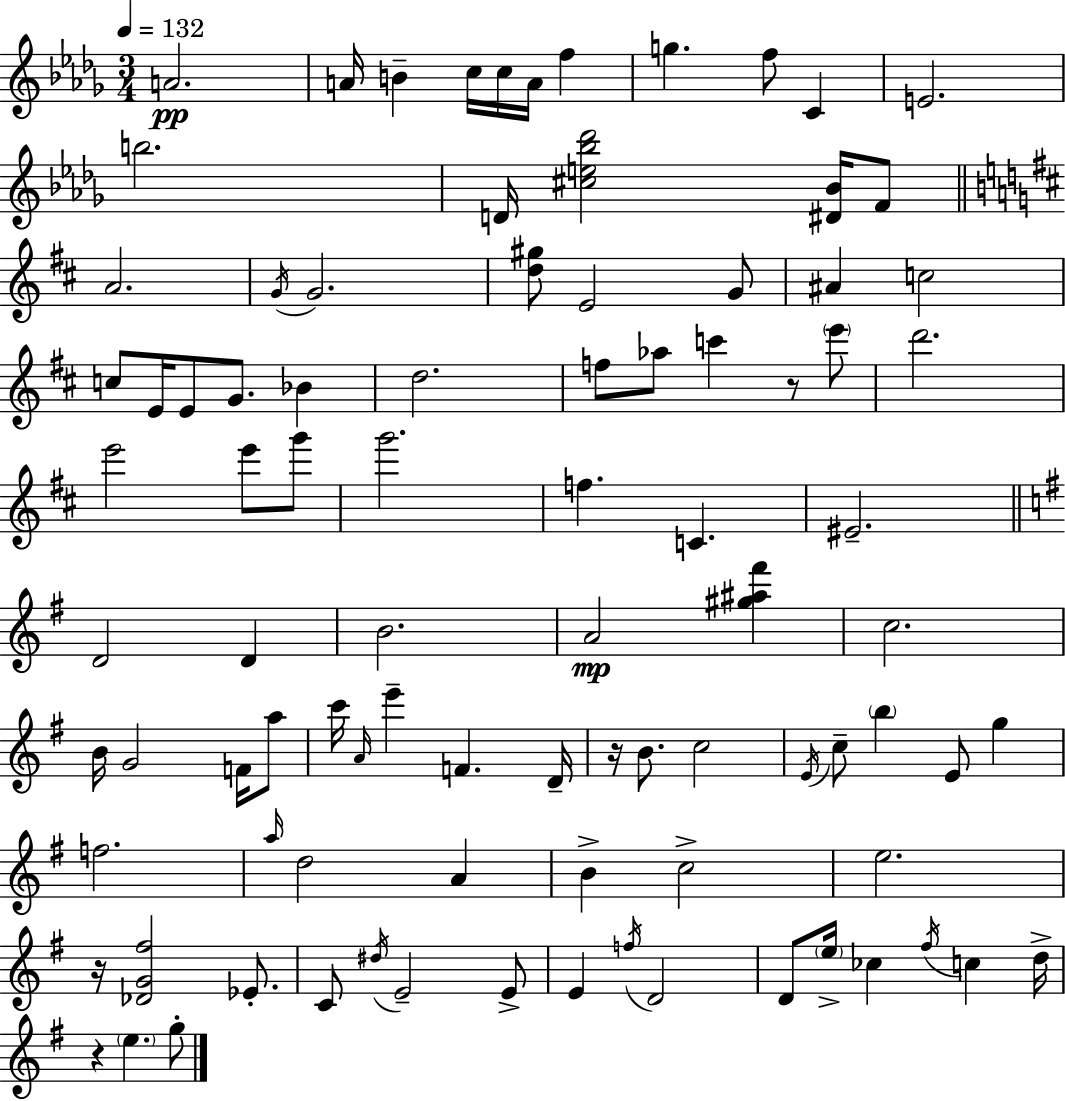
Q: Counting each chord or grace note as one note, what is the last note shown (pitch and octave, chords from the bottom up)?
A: G5